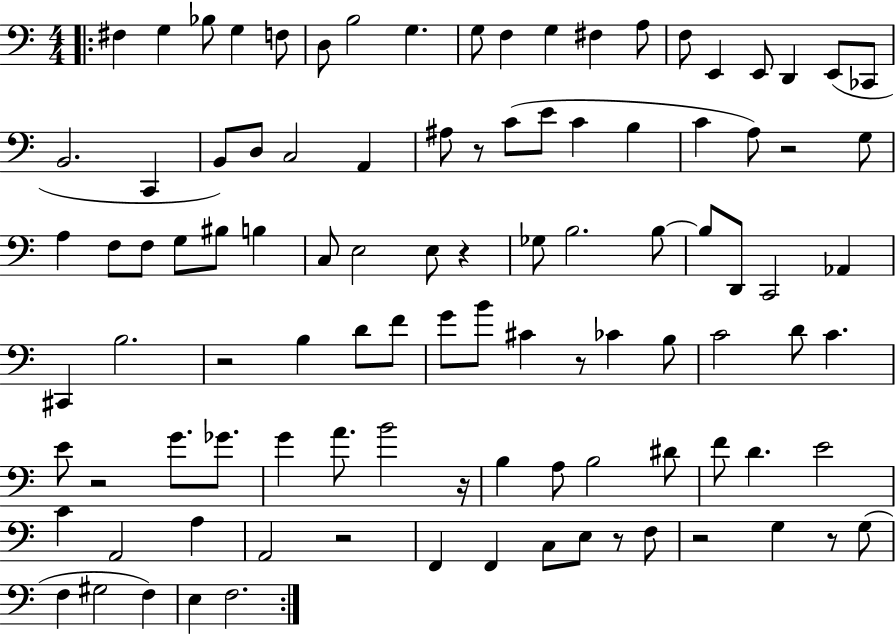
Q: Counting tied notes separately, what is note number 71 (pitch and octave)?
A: B3